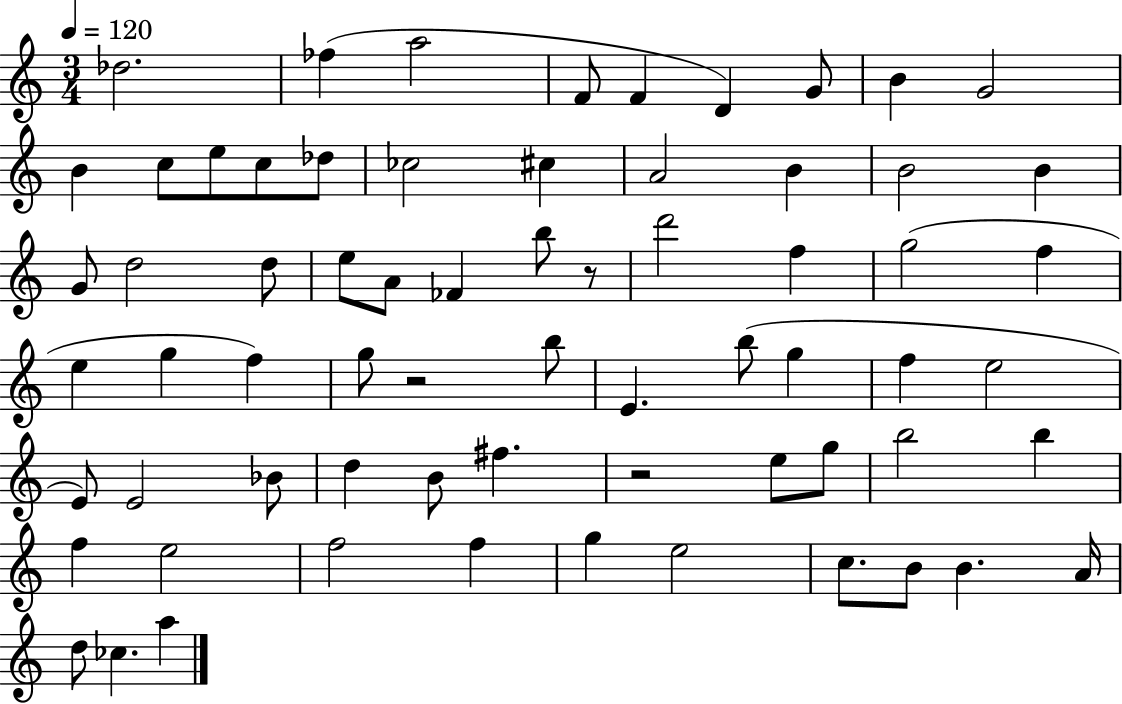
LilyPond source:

{
  \clef treble
  \numericTimeSignature
  \time 3/4
  \key c \major
  \tempo 4 = 120
  des''2. | fes''4( a''2 | f'8 f'4 d'4) g'8 | b'4 g'2 | \break b'4 c''8 e''8 c''8 des''8 | ces''2 cis''4 | a'2 b'4 | b'2 b'4 | \break g'8 d''2 d''8 | e''8 a'8 fes'4 b''8 r8 | d'''2 f''4 | g''2( f''4 | \break e''4 g''4 f''4) | g''8 r2 b''8 | e'4. b''8( g''4 | f''4 e''2 | \break e'8) e'2 bes'8 | d''4 b'8 fis''4. | r2 e''8 g''8 | b''2 b''4 | \break f''4 e''2 | f''2 f''4 | g''4 e''2 | c''8. b'8 b'4. a'16 | \break d''8 ces''4. a''4 | \bar "|."
}